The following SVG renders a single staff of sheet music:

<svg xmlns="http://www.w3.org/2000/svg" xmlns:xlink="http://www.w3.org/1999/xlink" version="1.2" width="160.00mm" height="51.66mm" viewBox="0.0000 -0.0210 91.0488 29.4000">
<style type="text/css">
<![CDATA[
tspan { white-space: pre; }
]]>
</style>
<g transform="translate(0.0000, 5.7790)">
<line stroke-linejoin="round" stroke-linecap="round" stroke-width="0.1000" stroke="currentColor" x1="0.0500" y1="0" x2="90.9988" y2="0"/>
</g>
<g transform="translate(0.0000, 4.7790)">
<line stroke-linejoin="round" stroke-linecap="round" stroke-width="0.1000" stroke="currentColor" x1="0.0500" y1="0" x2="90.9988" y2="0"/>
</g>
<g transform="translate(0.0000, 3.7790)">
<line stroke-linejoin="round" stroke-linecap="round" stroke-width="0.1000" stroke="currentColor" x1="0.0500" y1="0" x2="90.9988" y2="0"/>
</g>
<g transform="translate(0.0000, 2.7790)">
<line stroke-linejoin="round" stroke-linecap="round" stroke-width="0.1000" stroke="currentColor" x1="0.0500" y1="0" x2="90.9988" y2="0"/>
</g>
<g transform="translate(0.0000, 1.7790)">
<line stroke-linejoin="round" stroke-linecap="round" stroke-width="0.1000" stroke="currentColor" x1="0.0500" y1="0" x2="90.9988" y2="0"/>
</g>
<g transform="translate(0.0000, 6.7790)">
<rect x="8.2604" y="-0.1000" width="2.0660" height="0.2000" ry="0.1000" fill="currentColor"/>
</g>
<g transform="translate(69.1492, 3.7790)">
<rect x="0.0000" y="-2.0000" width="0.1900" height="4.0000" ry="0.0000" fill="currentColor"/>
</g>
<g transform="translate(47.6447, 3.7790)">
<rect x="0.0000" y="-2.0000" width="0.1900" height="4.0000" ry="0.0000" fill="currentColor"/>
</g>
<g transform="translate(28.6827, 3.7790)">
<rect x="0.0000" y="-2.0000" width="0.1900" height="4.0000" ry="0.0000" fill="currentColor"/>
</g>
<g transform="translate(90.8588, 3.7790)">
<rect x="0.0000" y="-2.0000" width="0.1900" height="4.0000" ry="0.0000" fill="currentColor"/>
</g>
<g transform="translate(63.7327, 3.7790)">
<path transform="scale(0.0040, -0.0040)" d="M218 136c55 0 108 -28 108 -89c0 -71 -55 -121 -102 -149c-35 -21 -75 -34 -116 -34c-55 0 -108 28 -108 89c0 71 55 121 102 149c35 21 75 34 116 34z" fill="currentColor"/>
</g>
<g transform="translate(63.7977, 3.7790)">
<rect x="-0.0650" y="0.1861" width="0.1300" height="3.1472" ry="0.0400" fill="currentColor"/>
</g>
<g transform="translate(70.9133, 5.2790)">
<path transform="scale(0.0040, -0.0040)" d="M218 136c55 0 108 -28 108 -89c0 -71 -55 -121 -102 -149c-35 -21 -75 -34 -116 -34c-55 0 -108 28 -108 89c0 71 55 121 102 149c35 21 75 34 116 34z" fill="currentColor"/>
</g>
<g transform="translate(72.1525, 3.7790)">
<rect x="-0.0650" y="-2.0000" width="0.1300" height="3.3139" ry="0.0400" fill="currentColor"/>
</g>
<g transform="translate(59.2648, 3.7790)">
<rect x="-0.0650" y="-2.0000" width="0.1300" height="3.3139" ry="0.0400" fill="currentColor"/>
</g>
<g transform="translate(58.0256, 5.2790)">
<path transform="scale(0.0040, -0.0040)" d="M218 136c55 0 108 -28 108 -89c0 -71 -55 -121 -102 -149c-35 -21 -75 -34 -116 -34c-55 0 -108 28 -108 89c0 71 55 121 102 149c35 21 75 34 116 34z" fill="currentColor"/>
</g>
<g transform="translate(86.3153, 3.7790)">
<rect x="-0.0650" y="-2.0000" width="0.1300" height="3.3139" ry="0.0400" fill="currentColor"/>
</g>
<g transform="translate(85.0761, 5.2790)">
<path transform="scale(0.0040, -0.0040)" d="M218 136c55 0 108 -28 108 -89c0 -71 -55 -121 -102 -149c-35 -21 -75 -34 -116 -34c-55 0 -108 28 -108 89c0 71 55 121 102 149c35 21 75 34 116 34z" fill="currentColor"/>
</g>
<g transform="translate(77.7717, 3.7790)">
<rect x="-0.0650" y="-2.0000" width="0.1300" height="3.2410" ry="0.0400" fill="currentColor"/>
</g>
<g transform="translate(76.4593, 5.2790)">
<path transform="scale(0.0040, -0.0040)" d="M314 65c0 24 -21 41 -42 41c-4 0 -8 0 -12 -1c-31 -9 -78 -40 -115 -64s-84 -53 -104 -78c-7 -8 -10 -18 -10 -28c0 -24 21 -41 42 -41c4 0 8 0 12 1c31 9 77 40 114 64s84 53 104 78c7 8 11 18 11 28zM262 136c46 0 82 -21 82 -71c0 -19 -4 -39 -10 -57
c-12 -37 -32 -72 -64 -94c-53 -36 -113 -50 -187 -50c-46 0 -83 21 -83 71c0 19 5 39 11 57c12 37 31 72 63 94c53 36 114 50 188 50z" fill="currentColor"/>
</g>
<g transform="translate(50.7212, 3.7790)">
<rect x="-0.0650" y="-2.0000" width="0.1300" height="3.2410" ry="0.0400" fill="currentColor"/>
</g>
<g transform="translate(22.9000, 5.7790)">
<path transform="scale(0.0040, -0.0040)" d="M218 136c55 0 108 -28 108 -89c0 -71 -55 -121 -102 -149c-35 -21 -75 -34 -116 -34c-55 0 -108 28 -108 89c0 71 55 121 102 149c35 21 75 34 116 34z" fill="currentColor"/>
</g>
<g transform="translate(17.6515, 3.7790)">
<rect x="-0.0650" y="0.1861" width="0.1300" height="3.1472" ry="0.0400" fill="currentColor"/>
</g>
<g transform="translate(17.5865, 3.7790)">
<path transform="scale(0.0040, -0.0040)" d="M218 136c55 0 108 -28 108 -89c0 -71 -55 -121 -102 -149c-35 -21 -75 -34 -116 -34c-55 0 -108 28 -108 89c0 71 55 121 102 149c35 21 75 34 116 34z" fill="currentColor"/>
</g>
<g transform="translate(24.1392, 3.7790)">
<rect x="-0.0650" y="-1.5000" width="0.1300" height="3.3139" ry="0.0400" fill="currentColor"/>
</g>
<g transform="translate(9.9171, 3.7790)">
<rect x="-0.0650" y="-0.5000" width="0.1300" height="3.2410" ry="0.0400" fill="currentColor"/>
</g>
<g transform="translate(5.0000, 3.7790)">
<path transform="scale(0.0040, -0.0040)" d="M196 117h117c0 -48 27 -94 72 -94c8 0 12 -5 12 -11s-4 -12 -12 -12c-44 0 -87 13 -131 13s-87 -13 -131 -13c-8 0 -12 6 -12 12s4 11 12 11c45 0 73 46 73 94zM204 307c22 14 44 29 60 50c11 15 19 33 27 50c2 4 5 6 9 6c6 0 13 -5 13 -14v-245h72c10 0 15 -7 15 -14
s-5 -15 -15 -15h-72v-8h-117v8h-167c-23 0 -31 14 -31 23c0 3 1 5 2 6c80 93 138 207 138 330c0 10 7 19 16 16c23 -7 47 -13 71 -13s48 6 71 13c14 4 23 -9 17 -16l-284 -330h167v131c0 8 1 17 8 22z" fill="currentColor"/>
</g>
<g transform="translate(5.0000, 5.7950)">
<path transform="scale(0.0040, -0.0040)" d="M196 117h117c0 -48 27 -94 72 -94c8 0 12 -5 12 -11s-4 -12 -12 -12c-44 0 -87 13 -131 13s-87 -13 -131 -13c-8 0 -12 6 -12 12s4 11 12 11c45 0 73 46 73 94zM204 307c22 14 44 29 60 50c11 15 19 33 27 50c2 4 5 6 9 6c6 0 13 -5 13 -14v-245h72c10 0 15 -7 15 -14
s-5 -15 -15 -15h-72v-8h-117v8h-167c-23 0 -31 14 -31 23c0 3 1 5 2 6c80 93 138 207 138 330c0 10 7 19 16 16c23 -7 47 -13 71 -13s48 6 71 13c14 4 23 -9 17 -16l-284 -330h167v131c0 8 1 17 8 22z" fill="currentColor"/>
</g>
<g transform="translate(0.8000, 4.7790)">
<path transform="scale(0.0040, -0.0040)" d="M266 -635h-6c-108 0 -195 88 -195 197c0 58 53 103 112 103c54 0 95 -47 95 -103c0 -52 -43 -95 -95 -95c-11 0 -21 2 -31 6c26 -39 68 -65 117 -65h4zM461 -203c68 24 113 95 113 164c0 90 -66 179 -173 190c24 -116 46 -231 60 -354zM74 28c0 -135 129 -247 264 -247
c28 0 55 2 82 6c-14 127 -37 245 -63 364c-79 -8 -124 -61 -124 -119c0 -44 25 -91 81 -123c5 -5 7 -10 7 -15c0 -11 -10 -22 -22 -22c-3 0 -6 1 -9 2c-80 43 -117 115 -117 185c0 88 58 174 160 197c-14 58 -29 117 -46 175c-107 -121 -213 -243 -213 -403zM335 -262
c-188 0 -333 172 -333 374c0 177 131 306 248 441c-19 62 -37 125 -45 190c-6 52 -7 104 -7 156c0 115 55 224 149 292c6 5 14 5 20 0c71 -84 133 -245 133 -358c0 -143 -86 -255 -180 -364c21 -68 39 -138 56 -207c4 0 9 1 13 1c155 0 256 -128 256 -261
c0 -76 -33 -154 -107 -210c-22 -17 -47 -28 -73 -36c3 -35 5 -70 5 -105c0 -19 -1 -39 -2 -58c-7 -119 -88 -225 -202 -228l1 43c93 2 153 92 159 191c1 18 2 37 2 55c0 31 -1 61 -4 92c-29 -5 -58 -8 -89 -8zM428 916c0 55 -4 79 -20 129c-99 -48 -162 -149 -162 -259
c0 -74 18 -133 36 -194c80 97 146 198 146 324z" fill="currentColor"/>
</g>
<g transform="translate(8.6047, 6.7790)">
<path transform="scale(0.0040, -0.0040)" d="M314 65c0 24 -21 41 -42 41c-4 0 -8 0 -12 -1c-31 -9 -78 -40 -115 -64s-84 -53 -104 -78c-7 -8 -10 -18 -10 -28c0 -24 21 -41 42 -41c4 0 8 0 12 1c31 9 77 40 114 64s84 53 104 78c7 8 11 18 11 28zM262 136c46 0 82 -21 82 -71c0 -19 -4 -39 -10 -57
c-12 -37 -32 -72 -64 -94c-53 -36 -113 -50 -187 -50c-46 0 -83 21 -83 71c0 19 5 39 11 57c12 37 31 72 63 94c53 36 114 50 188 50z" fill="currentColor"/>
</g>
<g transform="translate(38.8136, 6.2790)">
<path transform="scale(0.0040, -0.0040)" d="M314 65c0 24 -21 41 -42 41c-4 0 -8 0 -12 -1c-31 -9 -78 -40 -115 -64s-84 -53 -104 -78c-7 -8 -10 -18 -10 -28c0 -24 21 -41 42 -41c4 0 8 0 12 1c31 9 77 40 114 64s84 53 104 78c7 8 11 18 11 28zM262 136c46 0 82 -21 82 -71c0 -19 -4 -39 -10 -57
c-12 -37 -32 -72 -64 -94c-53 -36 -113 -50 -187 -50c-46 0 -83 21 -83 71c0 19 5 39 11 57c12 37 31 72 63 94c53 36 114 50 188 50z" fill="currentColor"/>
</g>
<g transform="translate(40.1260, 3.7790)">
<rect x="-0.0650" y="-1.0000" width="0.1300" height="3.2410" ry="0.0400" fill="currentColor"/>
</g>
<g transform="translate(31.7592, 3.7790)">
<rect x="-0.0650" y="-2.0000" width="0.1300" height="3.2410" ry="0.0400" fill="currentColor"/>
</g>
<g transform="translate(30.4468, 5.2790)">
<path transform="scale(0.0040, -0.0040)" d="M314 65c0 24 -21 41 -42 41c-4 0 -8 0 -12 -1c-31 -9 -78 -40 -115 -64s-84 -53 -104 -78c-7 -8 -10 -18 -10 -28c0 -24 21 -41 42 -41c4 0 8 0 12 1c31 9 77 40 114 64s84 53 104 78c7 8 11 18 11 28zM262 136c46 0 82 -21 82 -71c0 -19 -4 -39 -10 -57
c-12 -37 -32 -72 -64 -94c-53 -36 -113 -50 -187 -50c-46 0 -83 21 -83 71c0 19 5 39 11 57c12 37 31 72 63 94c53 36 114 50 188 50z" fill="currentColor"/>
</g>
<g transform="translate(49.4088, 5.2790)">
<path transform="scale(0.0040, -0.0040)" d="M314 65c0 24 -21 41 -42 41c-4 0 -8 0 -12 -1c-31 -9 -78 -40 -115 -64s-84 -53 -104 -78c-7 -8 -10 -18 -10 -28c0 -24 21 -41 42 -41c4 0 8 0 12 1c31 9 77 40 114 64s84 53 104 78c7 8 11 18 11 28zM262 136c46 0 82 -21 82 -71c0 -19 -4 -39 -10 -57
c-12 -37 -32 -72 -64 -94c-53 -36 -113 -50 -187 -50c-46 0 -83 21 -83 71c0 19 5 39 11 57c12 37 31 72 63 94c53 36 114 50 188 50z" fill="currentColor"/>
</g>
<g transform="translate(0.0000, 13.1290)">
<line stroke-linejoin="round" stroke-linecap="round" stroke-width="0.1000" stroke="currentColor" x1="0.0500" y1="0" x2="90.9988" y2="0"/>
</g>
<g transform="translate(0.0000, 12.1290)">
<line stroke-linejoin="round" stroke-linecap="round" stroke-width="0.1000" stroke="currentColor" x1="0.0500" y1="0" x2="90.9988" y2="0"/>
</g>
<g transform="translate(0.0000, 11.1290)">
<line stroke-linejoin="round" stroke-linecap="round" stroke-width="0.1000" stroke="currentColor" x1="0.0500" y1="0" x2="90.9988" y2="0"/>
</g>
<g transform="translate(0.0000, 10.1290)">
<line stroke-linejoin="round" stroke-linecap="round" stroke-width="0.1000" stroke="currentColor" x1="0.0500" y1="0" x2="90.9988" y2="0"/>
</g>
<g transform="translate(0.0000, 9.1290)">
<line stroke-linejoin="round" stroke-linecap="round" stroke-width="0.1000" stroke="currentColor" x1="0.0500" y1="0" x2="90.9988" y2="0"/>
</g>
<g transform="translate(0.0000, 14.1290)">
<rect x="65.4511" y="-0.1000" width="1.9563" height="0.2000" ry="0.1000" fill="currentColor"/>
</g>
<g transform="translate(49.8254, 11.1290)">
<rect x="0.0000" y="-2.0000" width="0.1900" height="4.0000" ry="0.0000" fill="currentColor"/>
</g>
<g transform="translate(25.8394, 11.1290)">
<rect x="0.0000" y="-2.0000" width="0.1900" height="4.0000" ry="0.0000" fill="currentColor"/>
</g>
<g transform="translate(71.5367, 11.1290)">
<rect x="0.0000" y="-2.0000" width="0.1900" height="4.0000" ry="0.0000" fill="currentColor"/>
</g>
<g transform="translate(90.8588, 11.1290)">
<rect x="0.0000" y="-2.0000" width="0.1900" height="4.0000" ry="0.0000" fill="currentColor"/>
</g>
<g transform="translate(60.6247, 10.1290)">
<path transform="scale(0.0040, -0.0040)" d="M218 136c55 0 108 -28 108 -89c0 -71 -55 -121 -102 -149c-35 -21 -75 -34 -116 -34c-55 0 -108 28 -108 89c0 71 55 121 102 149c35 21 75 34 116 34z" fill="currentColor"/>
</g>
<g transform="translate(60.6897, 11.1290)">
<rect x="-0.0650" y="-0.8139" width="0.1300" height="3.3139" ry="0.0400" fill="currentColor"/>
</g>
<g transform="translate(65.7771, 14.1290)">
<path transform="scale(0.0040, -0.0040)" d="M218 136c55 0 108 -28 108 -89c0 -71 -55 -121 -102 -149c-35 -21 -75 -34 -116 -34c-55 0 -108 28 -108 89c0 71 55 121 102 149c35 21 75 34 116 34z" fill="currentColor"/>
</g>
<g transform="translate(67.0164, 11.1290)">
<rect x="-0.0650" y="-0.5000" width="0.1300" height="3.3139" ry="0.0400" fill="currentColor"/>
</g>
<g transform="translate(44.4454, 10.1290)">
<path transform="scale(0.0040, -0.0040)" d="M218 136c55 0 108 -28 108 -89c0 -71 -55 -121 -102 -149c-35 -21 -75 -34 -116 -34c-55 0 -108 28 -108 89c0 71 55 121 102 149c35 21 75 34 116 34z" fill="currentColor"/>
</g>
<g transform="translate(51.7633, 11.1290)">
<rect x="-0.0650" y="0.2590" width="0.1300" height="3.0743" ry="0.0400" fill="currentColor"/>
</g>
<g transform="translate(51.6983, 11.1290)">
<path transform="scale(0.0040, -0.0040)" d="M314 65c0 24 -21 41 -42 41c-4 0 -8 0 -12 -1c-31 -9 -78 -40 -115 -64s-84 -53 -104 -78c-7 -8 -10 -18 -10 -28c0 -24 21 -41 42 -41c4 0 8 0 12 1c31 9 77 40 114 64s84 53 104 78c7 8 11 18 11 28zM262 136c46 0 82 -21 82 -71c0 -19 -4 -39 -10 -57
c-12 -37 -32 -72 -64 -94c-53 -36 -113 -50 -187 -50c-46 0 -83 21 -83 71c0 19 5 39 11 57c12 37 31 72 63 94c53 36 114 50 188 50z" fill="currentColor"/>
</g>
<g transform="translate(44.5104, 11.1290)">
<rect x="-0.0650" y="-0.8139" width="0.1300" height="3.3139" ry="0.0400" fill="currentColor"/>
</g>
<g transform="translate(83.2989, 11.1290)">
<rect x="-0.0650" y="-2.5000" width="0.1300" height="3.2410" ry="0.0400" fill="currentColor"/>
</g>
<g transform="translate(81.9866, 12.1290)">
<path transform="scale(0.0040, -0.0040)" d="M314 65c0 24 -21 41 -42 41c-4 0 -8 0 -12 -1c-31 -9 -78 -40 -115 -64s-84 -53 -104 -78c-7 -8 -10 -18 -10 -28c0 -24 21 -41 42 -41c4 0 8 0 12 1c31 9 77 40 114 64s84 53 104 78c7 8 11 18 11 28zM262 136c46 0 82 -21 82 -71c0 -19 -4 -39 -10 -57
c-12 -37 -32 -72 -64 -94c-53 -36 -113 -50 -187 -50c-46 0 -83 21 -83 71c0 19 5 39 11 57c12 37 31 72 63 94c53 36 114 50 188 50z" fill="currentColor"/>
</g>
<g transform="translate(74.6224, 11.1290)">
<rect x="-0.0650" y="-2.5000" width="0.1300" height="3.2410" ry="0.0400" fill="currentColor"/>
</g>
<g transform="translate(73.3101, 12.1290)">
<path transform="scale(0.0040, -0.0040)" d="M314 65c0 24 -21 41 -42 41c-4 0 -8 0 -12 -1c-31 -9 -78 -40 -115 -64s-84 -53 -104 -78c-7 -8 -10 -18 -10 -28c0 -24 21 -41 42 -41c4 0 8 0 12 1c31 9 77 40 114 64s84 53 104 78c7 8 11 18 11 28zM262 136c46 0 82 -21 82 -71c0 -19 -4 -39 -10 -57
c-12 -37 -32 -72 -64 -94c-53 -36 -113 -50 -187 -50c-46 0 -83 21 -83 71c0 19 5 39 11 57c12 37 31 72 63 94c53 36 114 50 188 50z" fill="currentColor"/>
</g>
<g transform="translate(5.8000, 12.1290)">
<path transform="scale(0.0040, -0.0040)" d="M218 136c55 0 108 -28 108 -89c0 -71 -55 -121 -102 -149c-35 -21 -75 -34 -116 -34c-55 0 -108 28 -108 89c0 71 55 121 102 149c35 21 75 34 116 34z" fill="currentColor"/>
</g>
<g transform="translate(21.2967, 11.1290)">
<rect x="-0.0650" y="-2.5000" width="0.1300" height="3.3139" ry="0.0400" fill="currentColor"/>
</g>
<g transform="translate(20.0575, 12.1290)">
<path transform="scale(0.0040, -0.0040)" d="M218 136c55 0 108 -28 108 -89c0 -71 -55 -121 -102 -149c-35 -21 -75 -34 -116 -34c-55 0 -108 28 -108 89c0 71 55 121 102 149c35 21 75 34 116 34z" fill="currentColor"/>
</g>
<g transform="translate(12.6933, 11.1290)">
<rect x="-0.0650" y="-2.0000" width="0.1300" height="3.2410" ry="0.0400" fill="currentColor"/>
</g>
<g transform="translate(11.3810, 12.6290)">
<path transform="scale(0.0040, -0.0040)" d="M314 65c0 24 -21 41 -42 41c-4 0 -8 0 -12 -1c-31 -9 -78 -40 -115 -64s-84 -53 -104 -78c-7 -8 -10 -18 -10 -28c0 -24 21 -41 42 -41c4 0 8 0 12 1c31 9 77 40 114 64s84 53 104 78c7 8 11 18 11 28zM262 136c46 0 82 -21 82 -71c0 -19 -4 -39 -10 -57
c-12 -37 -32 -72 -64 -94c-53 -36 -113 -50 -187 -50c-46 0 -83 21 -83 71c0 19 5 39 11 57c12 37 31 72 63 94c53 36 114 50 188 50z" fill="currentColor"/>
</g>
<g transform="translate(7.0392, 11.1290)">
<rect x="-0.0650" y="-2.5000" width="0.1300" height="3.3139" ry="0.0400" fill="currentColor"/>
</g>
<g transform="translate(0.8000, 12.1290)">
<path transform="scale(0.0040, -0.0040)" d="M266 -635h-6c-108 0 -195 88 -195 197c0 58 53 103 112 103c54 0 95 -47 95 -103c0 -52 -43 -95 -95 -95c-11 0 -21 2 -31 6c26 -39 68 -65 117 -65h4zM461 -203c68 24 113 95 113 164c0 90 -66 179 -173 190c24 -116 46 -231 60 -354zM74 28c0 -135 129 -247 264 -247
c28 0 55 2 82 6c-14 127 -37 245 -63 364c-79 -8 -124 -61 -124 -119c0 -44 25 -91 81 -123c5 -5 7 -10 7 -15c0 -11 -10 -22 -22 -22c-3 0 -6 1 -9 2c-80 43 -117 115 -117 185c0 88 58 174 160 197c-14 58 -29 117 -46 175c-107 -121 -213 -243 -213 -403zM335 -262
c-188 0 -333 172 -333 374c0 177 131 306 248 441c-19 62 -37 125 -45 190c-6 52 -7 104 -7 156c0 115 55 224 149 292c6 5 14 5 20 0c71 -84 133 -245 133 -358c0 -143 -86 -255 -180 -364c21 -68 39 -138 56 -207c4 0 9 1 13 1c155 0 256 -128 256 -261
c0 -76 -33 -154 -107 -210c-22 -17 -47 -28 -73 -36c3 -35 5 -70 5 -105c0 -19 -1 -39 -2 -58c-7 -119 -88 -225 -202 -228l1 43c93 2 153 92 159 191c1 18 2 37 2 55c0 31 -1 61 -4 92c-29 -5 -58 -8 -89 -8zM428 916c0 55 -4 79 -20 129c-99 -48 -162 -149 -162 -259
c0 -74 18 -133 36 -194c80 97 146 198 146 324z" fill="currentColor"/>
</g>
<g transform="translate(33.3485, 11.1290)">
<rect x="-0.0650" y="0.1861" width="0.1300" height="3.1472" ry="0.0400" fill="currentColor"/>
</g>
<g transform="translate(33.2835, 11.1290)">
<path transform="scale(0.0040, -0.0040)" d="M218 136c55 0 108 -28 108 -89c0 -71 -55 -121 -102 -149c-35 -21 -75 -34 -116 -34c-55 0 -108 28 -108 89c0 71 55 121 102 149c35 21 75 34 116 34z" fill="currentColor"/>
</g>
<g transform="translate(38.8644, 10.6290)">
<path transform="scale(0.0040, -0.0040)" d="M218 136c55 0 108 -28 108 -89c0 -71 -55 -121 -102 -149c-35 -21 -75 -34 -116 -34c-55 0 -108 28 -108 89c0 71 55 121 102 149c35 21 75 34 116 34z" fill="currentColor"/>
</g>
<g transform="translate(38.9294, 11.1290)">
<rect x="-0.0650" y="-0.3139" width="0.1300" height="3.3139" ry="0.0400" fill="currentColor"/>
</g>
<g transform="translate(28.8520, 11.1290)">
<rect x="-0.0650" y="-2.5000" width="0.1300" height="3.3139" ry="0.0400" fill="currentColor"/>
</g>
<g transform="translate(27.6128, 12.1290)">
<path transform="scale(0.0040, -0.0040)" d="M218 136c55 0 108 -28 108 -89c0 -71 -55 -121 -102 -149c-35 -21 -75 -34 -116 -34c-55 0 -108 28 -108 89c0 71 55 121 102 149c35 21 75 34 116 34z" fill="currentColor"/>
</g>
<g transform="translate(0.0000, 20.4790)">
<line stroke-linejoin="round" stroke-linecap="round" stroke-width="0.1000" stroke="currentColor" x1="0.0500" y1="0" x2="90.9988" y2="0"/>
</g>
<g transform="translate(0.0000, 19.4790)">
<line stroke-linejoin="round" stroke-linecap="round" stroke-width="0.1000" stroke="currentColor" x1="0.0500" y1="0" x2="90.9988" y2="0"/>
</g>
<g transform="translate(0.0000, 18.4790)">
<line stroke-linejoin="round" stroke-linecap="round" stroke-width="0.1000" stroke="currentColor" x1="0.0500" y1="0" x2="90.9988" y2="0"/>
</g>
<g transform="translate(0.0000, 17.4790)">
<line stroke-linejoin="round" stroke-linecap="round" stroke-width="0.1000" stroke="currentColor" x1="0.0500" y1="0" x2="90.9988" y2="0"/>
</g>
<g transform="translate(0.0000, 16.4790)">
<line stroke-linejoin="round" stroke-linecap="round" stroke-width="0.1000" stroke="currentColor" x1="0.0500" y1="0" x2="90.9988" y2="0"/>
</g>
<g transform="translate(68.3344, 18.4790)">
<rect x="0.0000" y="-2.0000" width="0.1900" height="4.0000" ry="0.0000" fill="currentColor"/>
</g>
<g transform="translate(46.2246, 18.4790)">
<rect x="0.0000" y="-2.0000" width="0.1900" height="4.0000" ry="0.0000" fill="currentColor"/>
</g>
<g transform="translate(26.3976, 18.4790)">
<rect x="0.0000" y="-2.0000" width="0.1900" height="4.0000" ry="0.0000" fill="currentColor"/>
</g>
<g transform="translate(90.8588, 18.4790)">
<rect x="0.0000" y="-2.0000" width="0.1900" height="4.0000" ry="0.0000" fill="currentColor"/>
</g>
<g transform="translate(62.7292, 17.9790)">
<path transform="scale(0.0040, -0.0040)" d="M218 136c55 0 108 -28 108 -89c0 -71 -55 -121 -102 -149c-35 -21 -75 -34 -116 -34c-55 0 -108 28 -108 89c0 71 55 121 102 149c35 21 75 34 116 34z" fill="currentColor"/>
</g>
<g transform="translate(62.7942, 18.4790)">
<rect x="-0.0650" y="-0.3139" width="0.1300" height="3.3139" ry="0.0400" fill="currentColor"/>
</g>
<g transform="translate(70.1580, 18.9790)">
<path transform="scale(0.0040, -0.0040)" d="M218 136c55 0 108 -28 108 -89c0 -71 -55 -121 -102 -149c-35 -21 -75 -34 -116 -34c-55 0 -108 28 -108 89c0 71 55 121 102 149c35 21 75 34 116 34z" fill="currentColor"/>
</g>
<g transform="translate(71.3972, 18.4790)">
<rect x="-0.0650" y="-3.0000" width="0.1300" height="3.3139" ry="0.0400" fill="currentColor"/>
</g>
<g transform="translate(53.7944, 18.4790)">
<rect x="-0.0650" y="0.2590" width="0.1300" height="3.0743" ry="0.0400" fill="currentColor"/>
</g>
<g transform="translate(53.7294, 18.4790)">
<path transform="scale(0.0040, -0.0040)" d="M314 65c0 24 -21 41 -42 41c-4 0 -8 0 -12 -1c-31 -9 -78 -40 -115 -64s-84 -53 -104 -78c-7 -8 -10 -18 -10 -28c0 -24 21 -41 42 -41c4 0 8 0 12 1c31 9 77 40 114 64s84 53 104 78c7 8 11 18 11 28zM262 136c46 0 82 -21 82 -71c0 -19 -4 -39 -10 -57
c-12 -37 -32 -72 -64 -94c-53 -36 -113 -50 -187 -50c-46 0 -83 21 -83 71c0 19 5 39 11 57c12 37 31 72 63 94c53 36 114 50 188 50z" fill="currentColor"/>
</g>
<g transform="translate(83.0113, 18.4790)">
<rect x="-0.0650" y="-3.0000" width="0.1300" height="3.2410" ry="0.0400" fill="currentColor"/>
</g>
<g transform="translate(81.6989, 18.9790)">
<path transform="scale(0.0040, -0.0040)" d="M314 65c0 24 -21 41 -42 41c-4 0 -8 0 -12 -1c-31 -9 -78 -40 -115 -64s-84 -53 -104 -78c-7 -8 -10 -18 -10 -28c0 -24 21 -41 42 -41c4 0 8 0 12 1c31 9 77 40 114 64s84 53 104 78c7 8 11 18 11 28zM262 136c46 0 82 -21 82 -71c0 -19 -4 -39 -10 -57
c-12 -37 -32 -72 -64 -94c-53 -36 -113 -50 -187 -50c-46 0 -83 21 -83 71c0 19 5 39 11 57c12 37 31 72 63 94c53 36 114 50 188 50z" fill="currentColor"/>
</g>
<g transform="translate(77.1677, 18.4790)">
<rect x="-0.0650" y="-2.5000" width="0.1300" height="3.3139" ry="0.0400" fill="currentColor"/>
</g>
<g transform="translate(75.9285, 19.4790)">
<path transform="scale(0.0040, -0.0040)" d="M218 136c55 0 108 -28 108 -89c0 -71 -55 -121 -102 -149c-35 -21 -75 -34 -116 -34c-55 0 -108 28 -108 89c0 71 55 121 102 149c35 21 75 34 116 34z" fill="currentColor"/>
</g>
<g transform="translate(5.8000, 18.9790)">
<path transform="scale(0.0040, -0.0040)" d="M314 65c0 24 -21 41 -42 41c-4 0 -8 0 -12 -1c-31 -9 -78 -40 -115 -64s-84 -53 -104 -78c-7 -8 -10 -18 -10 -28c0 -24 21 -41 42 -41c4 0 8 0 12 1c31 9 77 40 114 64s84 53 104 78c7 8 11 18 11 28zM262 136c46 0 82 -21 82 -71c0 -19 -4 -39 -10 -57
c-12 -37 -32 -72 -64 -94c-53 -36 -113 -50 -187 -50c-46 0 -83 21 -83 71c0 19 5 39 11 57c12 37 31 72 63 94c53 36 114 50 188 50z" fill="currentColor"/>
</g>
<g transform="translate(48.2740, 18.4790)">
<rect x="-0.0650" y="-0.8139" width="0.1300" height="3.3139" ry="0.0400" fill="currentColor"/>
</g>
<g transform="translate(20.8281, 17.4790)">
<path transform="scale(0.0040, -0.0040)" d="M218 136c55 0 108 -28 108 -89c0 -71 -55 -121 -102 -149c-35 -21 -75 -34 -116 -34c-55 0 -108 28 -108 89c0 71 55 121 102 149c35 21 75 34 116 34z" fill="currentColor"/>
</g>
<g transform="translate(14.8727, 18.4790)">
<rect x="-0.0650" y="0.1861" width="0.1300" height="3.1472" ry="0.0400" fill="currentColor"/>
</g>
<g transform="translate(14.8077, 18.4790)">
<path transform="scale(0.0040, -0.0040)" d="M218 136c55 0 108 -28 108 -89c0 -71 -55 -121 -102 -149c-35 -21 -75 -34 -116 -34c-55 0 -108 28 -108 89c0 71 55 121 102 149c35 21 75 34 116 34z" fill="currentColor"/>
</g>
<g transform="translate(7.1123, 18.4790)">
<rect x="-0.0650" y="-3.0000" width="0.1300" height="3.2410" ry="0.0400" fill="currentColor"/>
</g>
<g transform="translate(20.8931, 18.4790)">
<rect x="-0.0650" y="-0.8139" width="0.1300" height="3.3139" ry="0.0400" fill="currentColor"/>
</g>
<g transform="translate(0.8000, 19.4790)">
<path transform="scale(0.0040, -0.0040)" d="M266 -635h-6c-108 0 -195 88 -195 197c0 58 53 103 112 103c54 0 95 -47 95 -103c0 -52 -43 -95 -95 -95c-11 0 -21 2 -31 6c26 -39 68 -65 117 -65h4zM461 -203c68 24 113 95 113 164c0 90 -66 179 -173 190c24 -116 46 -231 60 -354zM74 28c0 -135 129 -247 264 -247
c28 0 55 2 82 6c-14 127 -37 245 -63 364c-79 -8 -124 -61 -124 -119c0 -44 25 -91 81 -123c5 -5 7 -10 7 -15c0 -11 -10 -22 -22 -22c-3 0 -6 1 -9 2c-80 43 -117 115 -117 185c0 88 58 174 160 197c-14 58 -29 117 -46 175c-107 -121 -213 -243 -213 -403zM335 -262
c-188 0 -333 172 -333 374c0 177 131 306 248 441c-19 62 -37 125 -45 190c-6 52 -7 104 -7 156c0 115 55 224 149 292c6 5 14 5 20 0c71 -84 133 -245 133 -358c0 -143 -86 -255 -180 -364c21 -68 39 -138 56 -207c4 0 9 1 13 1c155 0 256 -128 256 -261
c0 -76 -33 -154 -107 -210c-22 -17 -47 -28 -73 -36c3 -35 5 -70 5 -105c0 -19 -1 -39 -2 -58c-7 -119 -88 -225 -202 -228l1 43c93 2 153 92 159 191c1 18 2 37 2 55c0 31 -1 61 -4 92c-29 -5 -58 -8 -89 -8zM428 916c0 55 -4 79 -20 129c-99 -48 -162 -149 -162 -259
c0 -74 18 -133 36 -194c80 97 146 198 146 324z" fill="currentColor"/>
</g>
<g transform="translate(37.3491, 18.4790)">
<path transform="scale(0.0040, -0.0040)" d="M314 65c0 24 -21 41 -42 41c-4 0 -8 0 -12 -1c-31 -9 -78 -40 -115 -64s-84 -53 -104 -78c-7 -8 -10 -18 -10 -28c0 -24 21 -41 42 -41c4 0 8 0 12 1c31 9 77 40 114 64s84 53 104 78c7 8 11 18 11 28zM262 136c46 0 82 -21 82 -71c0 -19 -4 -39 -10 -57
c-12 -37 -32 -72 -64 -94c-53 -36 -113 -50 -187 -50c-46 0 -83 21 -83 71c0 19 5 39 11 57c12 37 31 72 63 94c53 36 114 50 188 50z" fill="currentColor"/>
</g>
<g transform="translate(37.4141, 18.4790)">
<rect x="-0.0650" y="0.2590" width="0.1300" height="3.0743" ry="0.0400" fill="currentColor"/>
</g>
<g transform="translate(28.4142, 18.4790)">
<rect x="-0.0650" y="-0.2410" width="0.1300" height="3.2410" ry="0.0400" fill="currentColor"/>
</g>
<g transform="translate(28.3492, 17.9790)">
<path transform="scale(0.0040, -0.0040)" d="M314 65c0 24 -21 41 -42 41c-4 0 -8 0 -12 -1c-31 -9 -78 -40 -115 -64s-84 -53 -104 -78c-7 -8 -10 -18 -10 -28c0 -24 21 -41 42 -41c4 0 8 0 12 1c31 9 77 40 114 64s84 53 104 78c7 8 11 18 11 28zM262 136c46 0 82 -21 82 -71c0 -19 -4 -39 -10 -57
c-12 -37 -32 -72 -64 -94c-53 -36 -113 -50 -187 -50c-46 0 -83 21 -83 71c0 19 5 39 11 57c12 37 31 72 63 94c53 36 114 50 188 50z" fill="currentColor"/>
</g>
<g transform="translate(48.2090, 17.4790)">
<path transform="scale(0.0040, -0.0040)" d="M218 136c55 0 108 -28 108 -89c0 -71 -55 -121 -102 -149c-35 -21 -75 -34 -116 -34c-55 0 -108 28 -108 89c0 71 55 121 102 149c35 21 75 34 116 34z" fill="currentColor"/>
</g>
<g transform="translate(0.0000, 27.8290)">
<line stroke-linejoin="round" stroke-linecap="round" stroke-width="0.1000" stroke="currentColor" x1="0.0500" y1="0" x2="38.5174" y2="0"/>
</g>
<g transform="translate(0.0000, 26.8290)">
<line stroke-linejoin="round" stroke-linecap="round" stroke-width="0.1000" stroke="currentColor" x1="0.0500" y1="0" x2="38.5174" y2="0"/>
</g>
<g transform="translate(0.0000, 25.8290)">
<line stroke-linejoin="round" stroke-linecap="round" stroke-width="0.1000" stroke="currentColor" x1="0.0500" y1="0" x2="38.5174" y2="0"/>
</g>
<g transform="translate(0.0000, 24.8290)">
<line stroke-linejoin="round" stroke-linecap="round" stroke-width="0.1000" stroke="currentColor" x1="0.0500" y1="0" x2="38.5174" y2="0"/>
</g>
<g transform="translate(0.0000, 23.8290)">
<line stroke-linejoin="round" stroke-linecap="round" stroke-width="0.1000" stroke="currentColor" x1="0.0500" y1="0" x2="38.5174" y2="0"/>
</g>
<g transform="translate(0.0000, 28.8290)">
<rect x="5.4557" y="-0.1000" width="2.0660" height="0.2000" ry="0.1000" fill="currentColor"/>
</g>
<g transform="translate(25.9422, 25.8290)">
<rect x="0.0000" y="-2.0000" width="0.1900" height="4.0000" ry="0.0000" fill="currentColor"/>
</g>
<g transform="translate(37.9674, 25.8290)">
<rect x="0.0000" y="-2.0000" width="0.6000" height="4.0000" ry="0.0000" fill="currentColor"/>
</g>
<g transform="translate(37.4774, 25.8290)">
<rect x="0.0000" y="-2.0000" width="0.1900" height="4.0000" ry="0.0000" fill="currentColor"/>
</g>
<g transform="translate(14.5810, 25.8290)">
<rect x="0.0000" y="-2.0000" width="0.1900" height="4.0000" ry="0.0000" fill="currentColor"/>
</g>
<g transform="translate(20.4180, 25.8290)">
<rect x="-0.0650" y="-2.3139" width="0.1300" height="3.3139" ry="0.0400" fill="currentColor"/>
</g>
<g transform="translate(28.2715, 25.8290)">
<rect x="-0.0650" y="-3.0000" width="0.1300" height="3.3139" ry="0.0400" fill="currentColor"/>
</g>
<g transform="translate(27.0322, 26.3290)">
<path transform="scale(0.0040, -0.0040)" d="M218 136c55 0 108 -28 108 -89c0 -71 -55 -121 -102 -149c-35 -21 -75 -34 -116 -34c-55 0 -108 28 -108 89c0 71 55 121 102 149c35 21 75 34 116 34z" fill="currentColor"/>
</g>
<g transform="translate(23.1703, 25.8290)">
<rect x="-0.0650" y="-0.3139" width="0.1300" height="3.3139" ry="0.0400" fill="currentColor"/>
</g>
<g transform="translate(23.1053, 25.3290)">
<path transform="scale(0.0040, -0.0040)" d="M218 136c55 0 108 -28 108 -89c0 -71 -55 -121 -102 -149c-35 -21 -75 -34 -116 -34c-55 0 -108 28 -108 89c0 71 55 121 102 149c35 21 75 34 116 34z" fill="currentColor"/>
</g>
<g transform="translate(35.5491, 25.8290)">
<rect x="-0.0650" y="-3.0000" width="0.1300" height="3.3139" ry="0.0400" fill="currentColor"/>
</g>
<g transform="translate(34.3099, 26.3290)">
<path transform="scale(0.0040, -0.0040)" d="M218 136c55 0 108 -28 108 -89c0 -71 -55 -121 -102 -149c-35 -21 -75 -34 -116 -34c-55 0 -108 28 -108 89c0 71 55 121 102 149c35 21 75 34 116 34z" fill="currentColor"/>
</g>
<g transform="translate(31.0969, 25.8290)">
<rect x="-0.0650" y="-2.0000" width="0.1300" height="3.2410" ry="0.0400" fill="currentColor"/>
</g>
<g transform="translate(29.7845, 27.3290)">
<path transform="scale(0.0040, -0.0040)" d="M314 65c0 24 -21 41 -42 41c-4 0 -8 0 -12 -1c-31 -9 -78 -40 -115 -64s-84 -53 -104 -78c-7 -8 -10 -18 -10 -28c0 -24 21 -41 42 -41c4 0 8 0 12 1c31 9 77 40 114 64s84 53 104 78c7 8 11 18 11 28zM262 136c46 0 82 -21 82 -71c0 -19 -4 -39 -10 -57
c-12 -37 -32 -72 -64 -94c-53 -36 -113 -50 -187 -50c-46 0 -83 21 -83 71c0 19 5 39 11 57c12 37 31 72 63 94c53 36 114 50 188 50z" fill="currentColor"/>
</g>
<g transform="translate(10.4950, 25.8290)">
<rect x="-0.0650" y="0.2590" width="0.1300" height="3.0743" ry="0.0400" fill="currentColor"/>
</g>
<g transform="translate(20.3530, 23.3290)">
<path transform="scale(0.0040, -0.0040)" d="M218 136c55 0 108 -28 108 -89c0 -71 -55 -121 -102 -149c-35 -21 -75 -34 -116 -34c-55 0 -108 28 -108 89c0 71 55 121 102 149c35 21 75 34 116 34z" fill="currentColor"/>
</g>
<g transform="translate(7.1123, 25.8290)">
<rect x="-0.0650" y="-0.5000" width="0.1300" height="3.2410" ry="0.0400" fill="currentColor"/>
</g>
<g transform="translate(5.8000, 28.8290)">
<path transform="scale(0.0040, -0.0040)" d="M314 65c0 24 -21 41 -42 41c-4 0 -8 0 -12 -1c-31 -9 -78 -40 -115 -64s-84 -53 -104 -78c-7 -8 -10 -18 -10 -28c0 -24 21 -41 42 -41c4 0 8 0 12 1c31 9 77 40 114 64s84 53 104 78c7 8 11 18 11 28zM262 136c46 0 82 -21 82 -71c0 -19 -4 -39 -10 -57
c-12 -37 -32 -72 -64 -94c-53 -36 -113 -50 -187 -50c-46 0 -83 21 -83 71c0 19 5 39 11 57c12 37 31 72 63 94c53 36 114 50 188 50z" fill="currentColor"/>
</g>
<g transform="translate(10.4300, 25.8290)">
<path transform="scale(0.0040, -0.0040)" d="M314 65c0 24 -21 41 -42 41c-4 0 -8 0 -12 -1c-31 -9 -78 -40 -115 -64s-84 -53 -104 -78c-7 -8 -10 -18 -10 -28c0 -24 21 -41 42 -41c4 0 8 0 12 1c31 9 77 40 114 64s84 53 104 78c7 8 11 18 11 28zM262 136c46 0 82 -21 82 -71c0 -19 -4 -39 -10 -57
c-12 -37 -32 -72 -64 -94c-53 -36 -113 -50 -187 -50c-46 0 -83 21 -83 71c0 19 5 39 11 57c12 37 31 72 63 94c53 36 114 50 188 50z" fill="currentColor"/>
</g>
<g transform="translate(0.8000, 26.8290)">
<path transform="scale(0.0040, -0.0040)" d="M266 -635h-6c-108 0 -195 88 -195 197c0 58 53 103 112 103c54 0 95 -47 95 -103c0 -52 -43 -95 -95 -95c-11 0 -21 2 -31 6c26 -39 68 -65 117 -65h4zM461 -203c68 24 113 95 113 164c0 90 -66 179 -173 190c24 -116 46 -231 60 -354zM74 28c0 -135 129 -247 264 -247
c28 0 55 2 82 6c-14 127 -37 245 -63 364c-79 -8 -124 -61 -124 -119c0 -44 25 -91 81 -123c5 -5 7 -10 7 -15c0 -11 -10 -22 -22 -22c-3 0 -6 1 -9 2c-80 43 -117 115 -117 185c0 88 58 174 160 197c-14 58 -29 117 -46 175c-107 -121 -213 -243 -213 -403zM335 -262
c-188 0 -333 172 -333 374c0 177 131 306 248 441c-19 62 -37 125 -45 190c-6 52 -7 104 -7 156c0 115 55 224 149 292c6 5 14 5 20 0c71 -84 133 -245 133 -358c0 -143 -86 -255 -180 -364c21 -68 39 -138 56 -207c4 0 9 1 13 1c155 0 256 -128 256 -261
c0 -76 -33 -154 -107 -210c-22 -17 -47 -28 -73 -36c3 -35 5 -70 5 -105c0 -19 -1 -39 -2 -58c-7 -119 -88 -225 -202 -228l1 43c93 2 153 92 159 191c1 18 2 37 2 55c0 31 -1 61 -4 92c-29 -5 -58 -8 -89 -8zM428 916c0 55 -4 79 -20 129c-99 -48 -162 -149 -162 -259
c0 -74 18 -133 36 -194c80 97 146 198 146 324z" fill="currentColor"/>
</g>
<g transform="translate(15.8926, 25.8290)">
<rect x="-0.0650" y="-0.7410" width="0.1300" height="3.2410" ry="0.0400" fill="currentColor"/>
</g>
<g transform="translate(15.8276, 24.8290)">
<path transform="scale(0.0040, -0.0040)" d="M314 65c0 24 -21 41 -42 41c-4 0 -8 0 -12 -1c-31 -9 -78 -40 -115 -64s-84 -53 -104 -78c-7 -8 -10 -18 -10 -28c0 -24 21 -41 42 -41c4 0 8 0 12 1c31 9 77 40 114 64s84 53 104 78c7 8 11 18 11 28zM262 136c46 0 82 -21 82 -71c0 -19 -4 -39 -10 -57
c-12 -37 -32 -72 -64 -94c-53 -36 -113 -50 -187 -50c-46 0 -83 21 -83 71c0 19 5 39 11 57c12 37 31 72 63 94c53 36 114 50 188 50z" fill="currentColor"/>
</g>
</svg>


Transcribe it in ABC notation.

X:1
T:
M:4/4
L:1/8
K:C
C4 B2 E2 | F4 D4 | F4 F2 B2 | F2 F4 F2 |
G2 F4 G2 | G2 B2 c2 d2 | B4 d2 C2 | G4 G4 |
A4 B2 d2 | c4 B4 | d2 B4 c2 | A2 G2 A4 |
C4 B4 | d4 g2 c2 | A2 F4 A2 |]